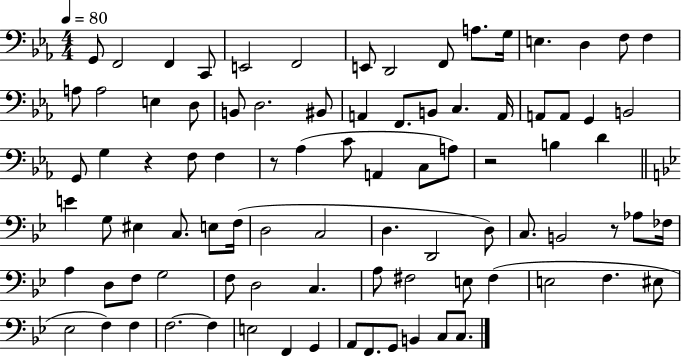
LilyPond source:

{
  \clef bass
  \numericTimeSignature
  \time 4/4
  \key ees \major
  \tempo 4 = 80
  g,8 f,2 f,4 c,8 | e,2 f,2 | e,8 d,2 f,8 a8. g16 | e4. d4 f8 f4 | \break a8 a2 e4 d8 | b,8 d2. bis,8 | a,4 f,8. b,8 c4. a,16 | a,8 a,8 g,4 b,2 | \break g,8 g4 r4 f8 f4 | r8 aes4( c'8 a,4 c8 a8) | r2 b4 d'4 | \bar "||" \break \key g \minor e'4 g8 eis4 c8. e8 f16( | d2 c2 | d4. d,2 d8) | c8. b,2 r8 aes8 fes16 | \break a4 d8 f8 g2 | f8 d2 c4. | a8 fis2 e8 fis4( | e2 f4. eis8 | \break ees2 f4) f4 | f2.~ f4 | e2 f,4 g,4 | a,8 f,8. g,8 b,4 c8 c8. | \break \bar "|."
}